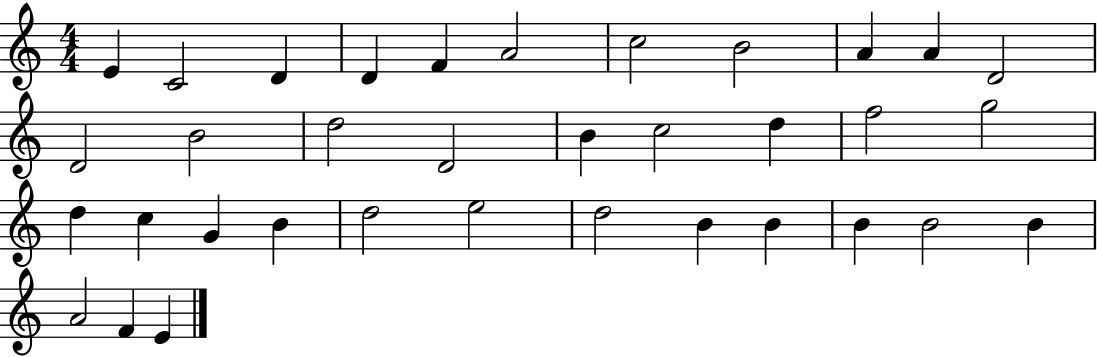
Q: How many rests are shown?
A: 0